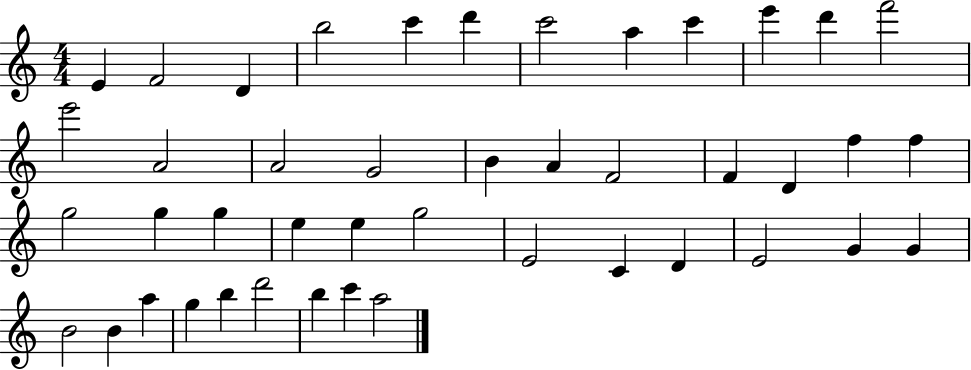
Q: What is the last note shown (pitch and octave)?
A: A5